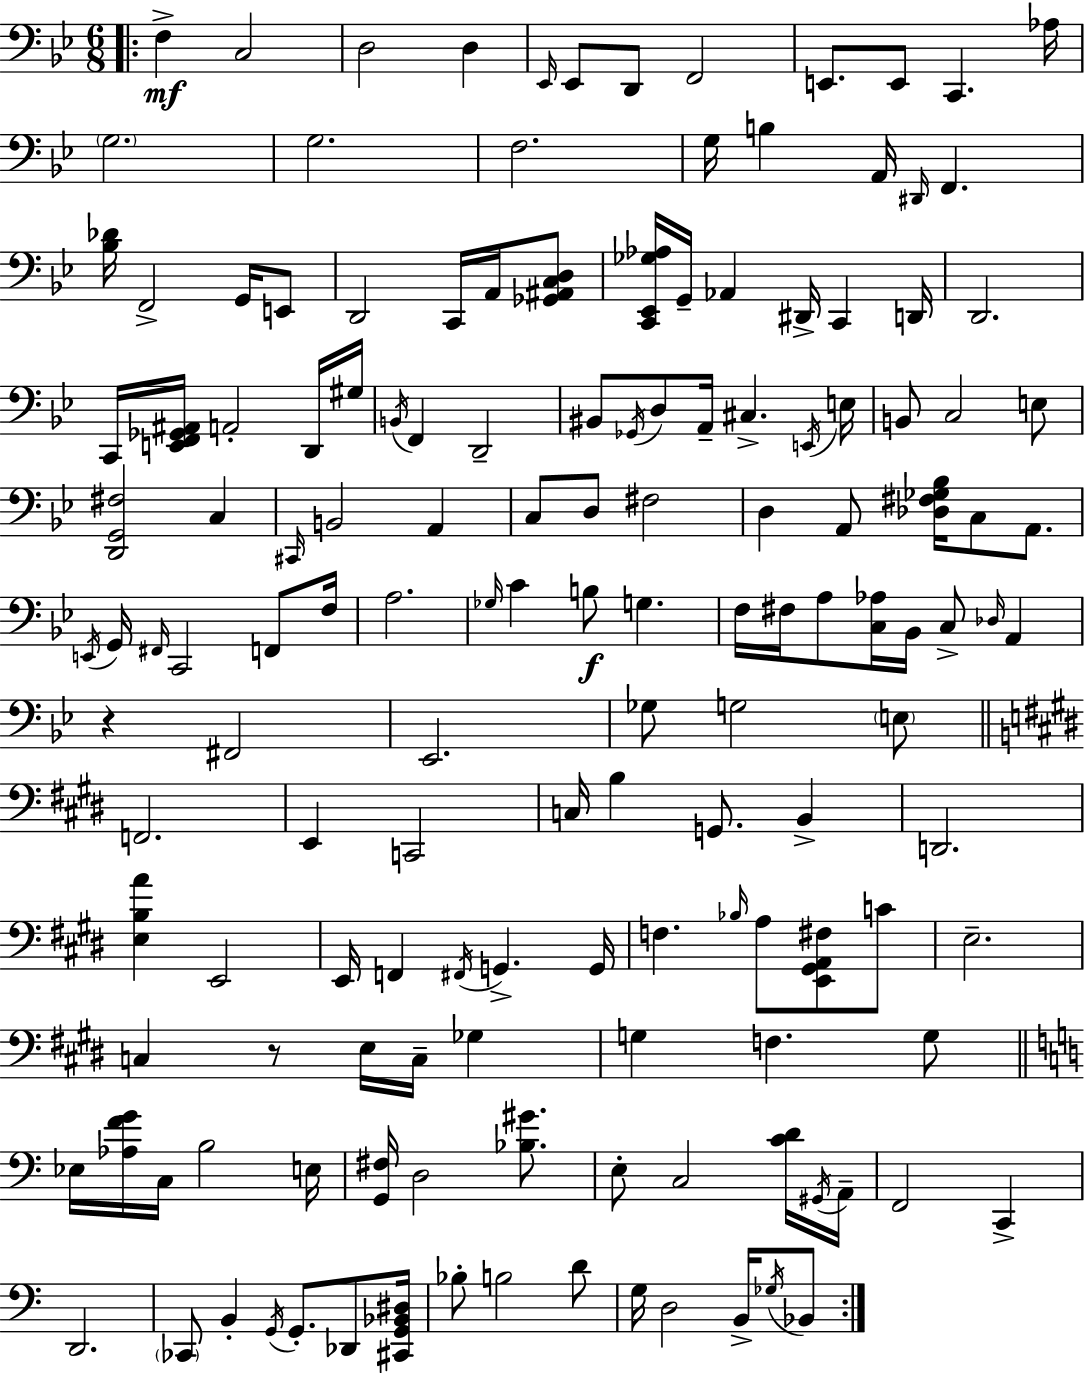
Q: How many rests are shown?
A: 2